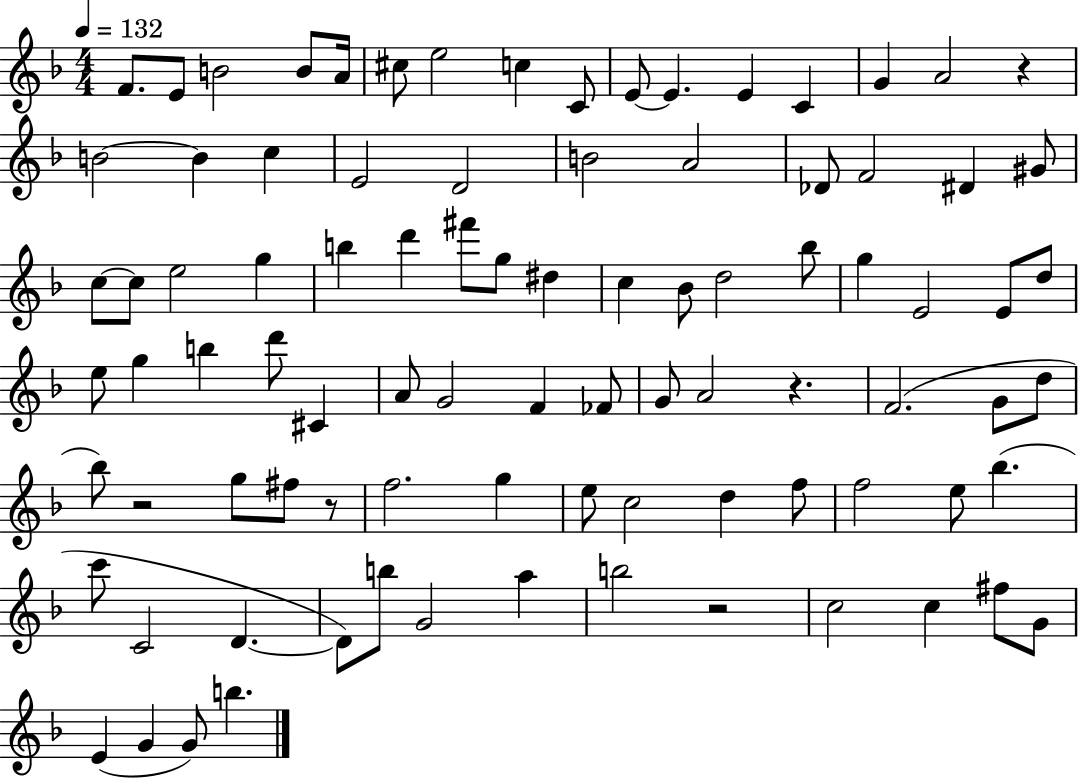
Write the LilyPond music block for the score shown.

{
  \clef treble
  \numericTimeSignature
  \time 4/4
  \key f \major
  \tempo 4 = 132
  f'8. e'8 b'2 b'8 a'16 | cis''8 e''2 c''4 c'8 | e'8~ e'4. e'4 c'4 | g'4 a'2 r4 | \break b'2~ b'4 c''4 | e'2 d'2 | b'2 a'2 | des'8 f'2 dis'4 gis'8 | \break c''8~ c''8 e''2 g''4 | b''4 d'''4 fis'''8 g''8 dis''4 | c''4 bes'8 d''2 bes''8 | g''4 e'2 e'8 d''8 | \break e''8 g''4 b''4 d'''8 cis'4 | a'8 g'2 f'4 fes'8 | g'8 a'2 r4. | f'2.( g'8 d''8 | \break bes''8) r2 g''8 fis''8 r8 | f''2. g''4 | e''8 c''2 d''4 f''8 | f''2 e''8 bes''4.( | \break c'''8 c'2 d'4.~ | d'8) b''8 g'2 a''4 | b''2 r2 | c''2 c''4 fis''8 g'8 | \break e'4( g'4 g'8) b''4. | \bar "|."
}